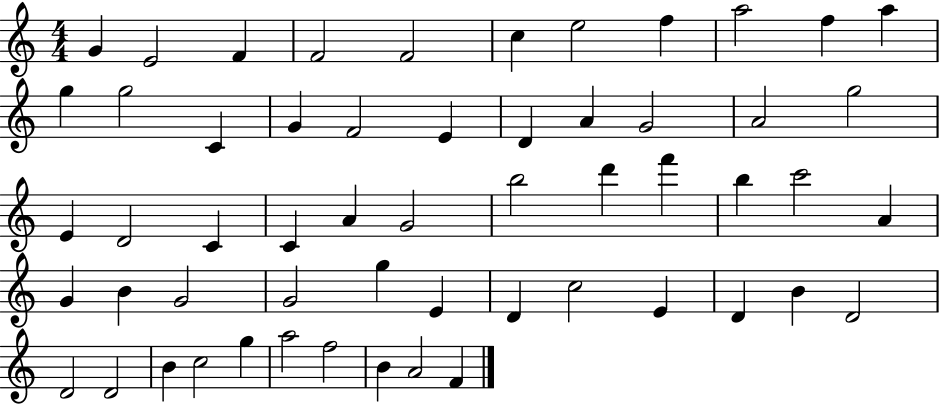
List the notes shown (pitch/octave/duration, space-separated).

G4/q E4/h F4/q F4/h F4/h C5/q E5/h F5/q A5/h F5/q A5/q G5/q G5/h C4/q G4/q F4/h E4/q D4/q A4/q G4/h A4/h G5/h E4/q D4/h C4/q C4/q A4/q G4/h B5/h D6/q F6/q B5/q C6/h A4/q G4/q B4/q G4/h G4/h G5/q E4/q D4/q C5/h E4/q D4/q B4/q D4/h D4/h D4/h B4/q C5/h G5/q A5/h F5/h B4/q A4/h F4/q